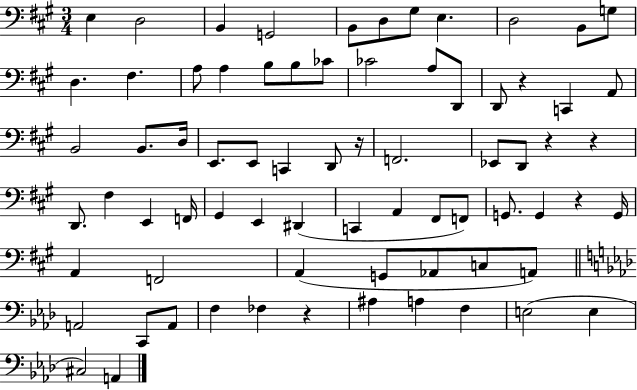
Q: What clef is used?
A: bass